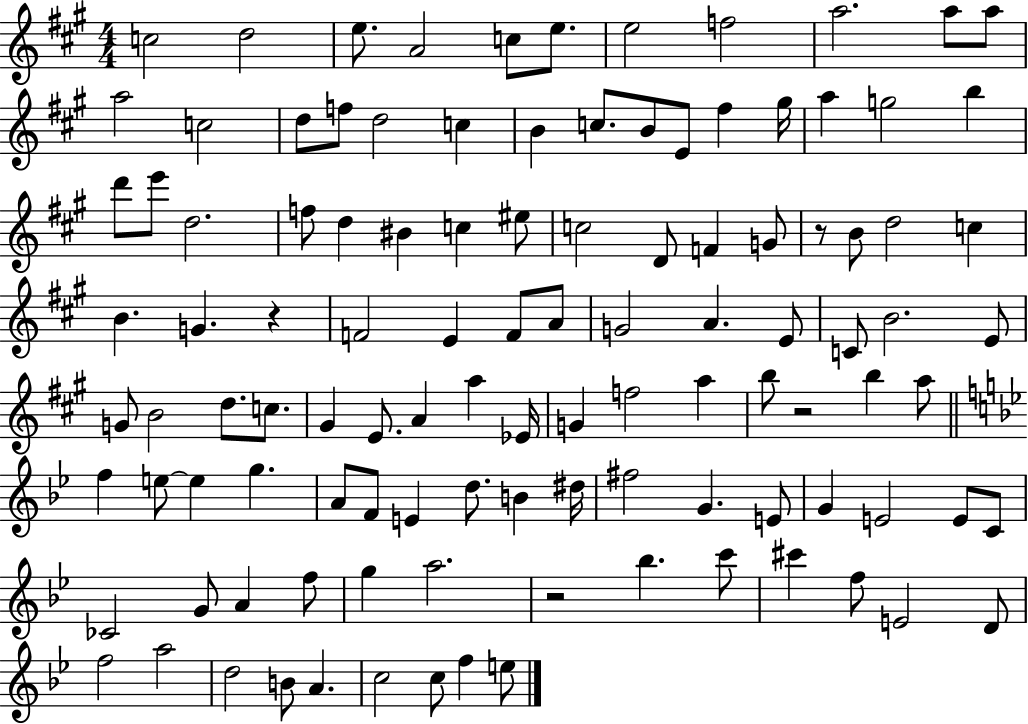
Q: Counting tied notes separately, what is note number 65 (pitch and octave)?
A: A5